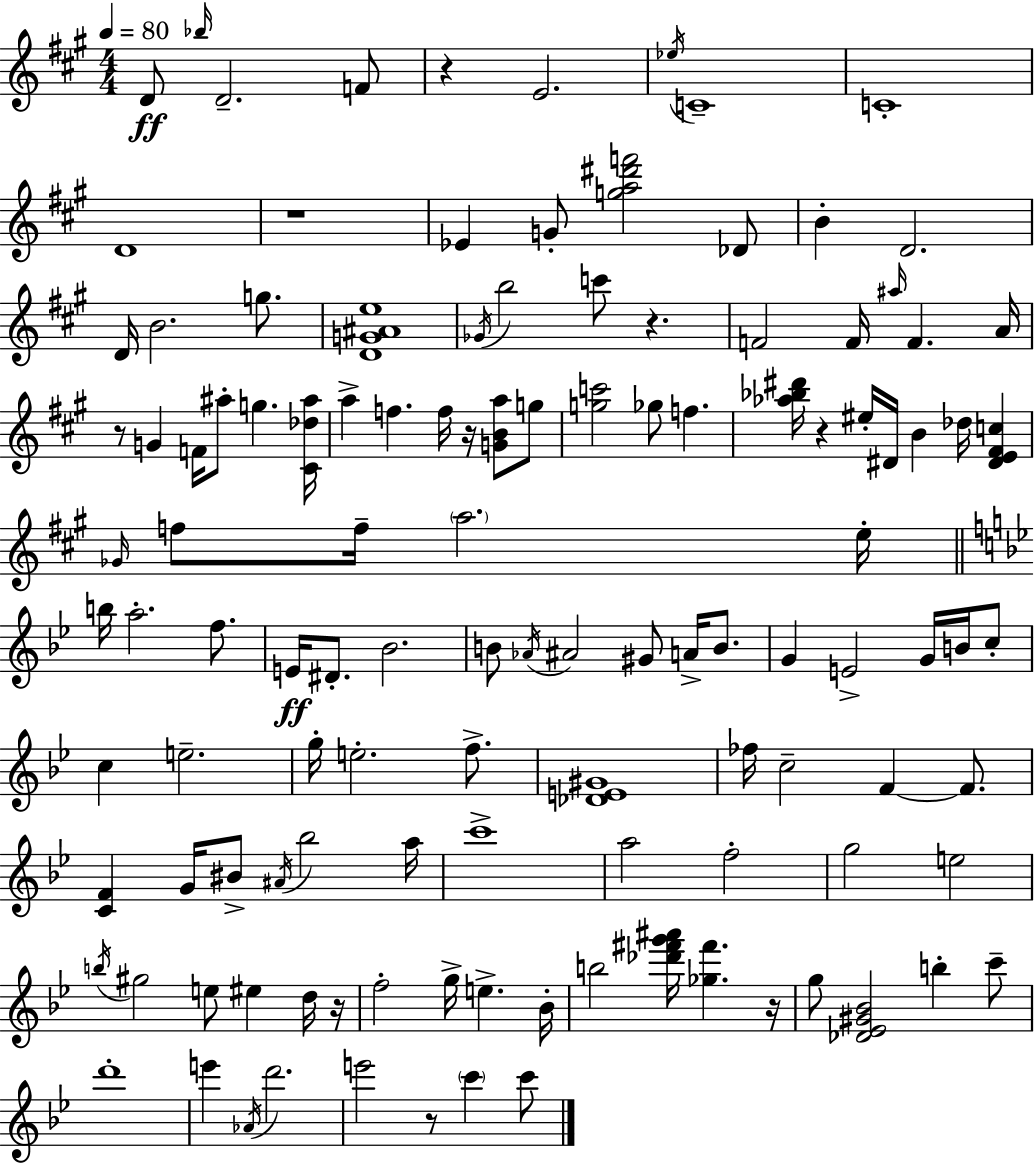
{
  \clef treble
  \numericTimeSignature
  \time 4/4
  \key a \major
  \tempo 4 = 80
  d'8\ff \grace { bes''16 } d'2.-- f'8 | r4 e'2. | \acciaccatura { ees''16 } c'1-- | c'1-. | \break d'1 | r1 | ees'4 g'8-. <g'' a'' dis''' f'''>2 des'8 | b'4-. d'2. | \break d'16 b'2. g''8. | <d' g' ais' e''>1 | \acciaccatura { ges'16 } b''2 c'''8 r4. | f'2 f'16 \grace { ais''16 } f'4. a'16 | \break r8 g'4 f'16 ais''8-. g''4. <cis' des'' ais''>16 | a''4-> f''4. f''16 r16 <g' b' a''>8 g''8 | <g'' c'''>2 ges''8 f''4. | <aes'' bes'' dis'''>16 r4 eis''16-. dis'16 b'4 des''16 <dis' e' fis' c''>4 | \break \grace { ges'16 } f''8 f''16-- \parenthesize a''2. e''16-. | \bar "||" \break \key bes \major b''16 a''2.-. f''8. | e'16\ff dis'8.-. bes'2. | b'8 \acciaccatura { aes'16 } ais'2 gis'8 a'16-> b'8. | g'4 e'2-> g'16 b'16 c''8-. | \break c''4 e''2.-- | g''16-. e''2.-. f''8.-> | <des' e' gis'>1 | fes''16 c''2-- f'4~ f'8. | \break <c' f'>4 g'16 bis'8-> \acciaccatura { ais'16 } bes''2 a''16 | c'''1-> | a''2 f''2-. | g''2 e''2 | \break \acciaccatura { b''16 } gis''2 e''8 eis''4 d''16 r16 | f''2-. g''16-> e''4.-> bes'16-. | b''2 <des''' fis''' g''' ais'''>16 <ges'' fis'''>4. r16 | g''8 <des' ees' gis' bes'>2 b''4-. c'''8-- | \break d'''1-. | e'''4 \acciaccatura { aes'16 } d'''2. | e'''2 r8 \parenthesize c'''4 c'''8 | \bar "|."
}